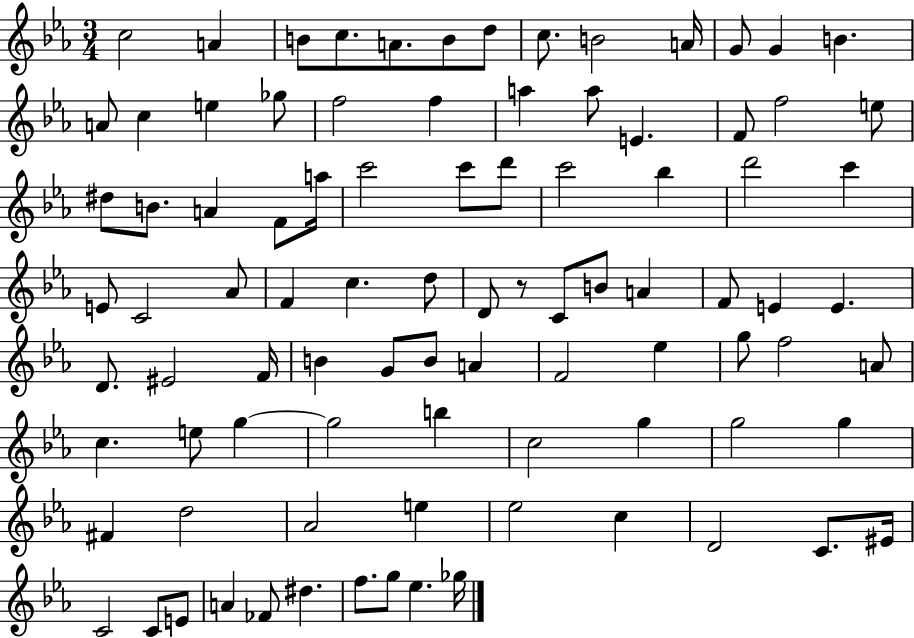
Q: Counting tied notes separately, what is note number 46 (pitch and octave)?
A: B4